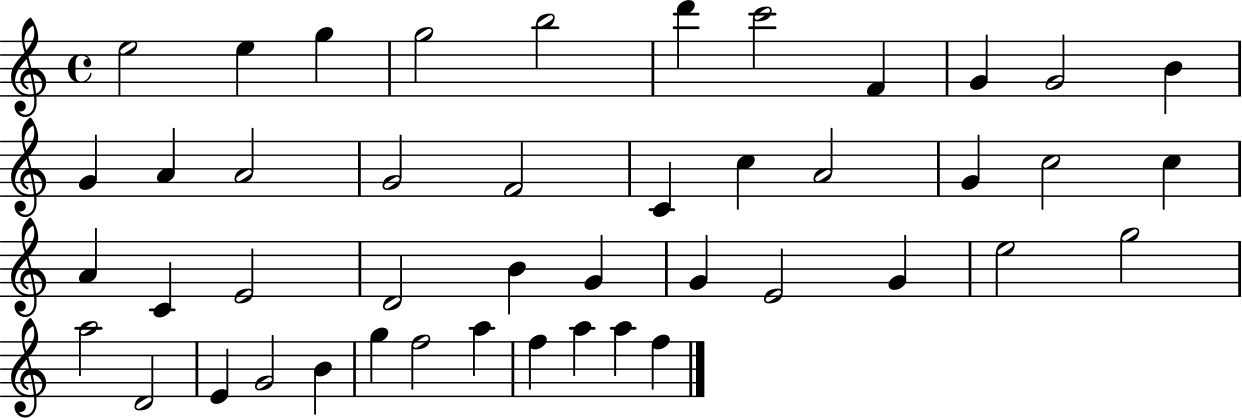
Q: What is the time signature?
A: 4/4